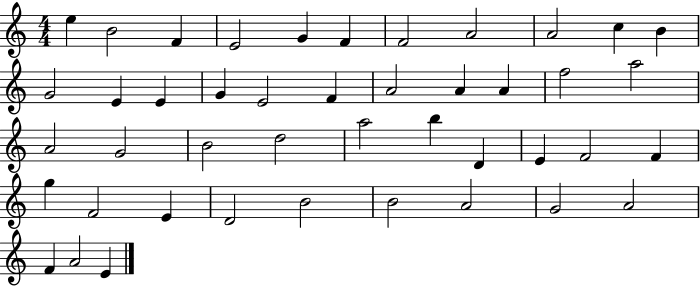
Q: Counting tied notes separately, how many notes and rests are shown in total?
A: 44